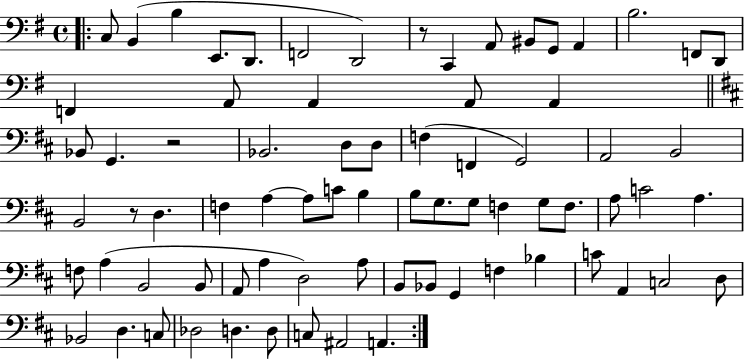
{
  \clef bass
  \time 4/4
  \defaultTimeSignature
  \key g \major
  \repeat volta 2 { \bar ".|:" c8 b,4( b4 e,8. d,8. | f,2 d,2) | r8 c,4 a,8 bis,8 g,8 a,4 | b2. f,8 d,8 | \break f,4 a,8 a,4 a,8 a,4 | \bar "||" \break \key b \minor bes,8 g,4. r2 | bes,2. d8 d8 | f4( f,4 g,2) | a,2 b,2 | \break b,2 r8 d4. | f4 a4~ a8 c'8 b4 | b8 g8. g8 f4 g8 f8. | a8 c'2 a4. | \break f8 a4( b,2 b,8 | a,8 a4 d2) a8 | b,8 bes,8 g,4 f4 bes4 | c'8 a,4 c2 d8 | \break bes,2 d4. c8 | des2 d4. d8 | c8 ais,2 a,4. | }
}